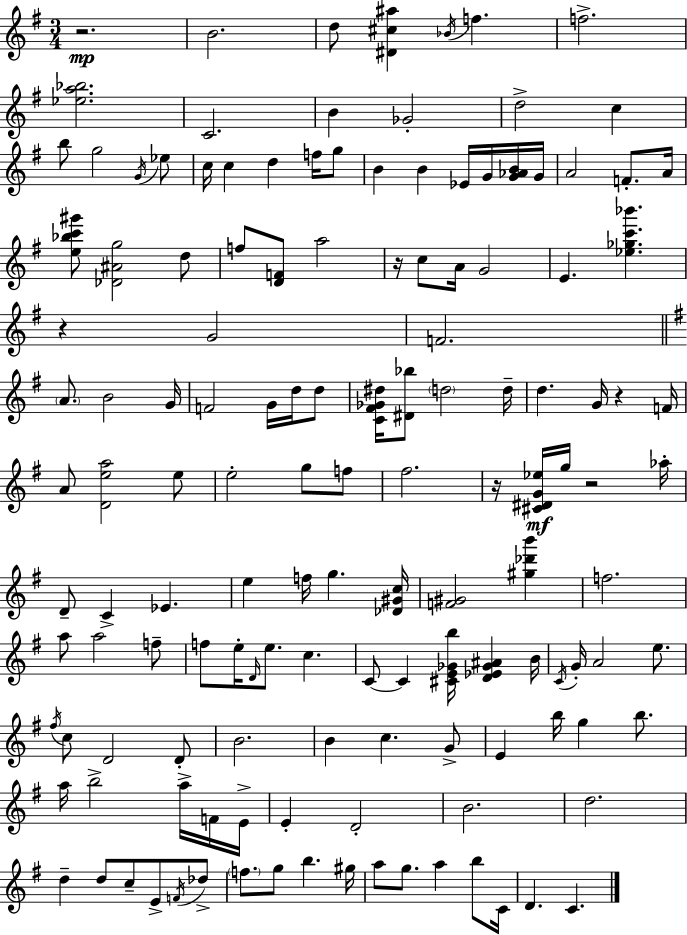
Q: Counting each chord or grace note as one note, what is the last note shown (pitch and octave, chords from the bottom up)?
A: C4